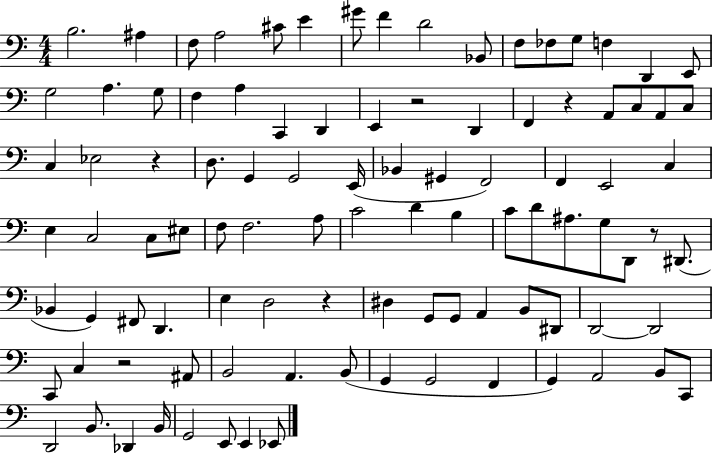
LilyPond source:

{
  \clef bass
  \numericTimeSignature
  \time 4/4
  \key c \major
  b2. ais4 | f8 a2 cis'8 e'4 | gis'8 f'4 d'2 bes,8 | f8 fes8 g8 f4 d,4 e,8 | \break g2 a4. g8 | f4 a4 c,4 d,4 | e,4 r2 d,4 | f,4 r4 a,8 c8 a,8 c8 | \break c4 ees2 r4 | d8. g,4 g,2 e,16( | bes,4 gis,4 f,2) | f,4 e,2 c4 | \break e4 c2 c8 eis8 | f8 f2. a8 | c'2 d'4 b4 | c'8 d'8 ais8. g8 d,8 r8 dis,8.( | \break bes,4 g,4) fis,8 d,4. | e4 d2 r4 | dis4 g,8 g,8 a,4 b,8 dis,8 | d,2~ d,2 | \break c,8 c4 r2 ais,8 | b,2 a,4. b,8( | g,4 g,2 f,4 | g,4) a,2 b,8 c,8 | \break d,2 b,8. des,4 b,16 | g,2 e,8 e,4 ees,8 | \bar "|."
}